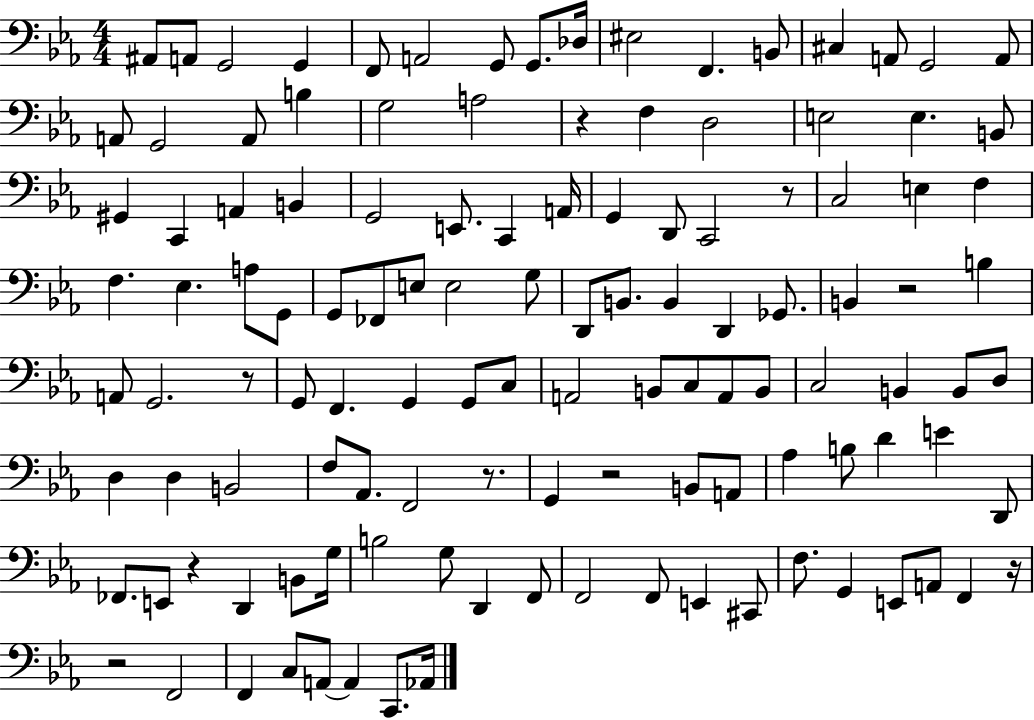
A#2/e A2/e G2/h G2/q F2/e A2/h G2/e G2/e. Db3/s E#3/h F2/q. B2/e C#3/q A2/e G2/h A2/e A2/e G2/h A2/e B3/q G3/h A3/h R/q F3/q D3/h E3/h E3/q. B2/e G#2/q C2/q A2/q B2/q G2/h E2/e. C2/q A2/s G2/q D2/e C2/h R/e C3/h E3/q F3/q F3/q. Eb3/q. A3/e G2/e G2/e Fb2/e E3/e E3/h G3/e D2/e B2/e. B2/q D2/q Gb2/e. B2/q R/h B3/q A2/e G2/h. R/e G2/e F2/q. G2/q G2/e C3/e A2/h B2/e C3/e A2/e B2/e C3/h B2/q B2/e D3/e D3/q D3/q B2/h F3/e Ab2/e. F2/h R/e. G2/q R/h B2/e A2/e Ab3/q B3/e D4/q E4/q D2/e Fb2/e. E2/e R/q D2/q B2/e G3/s B3/h G3/e D2/q F2/e F2/h F2/e E2/q C#2/e F3/e. G2/q E2/e A2/e F2/q R/s R/h F2/h F2/q C3/e A2/e A2/q C2/e. Ab2/s